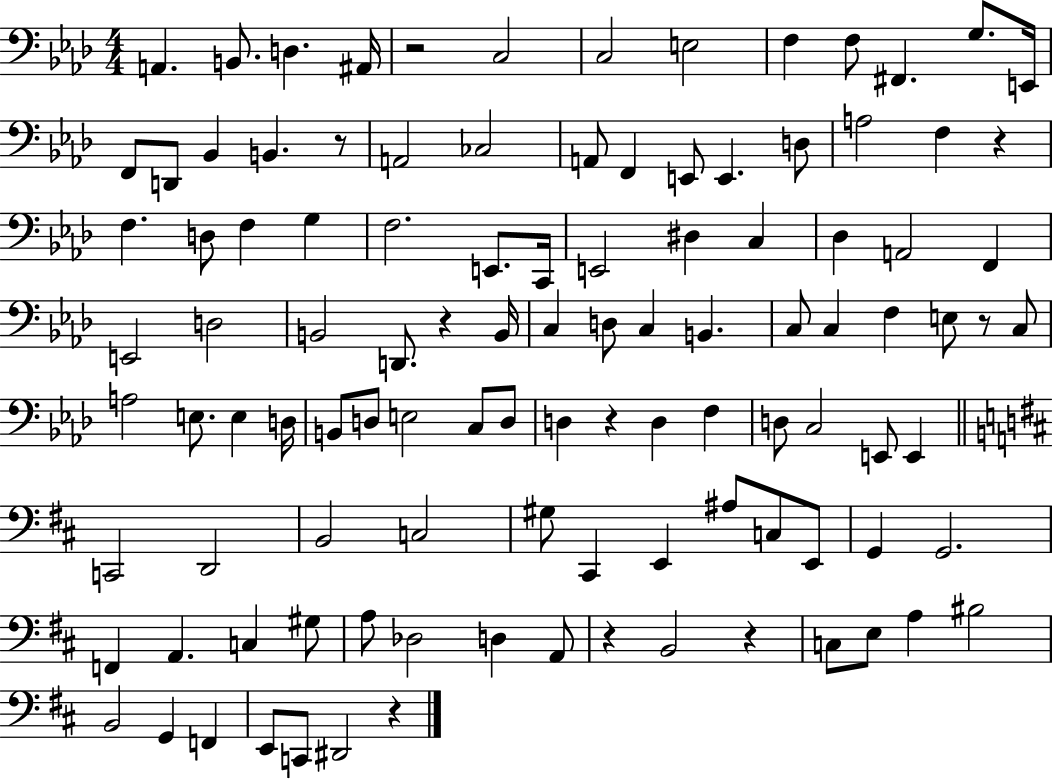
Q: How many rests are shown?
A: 9